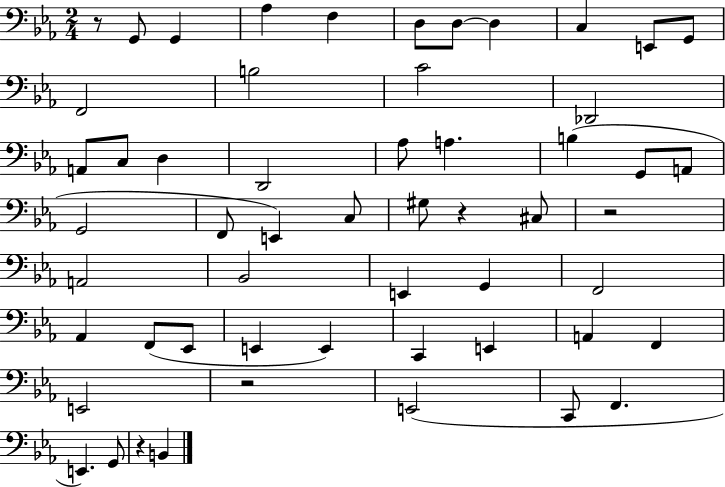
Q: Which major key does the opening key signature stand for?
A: Eb major